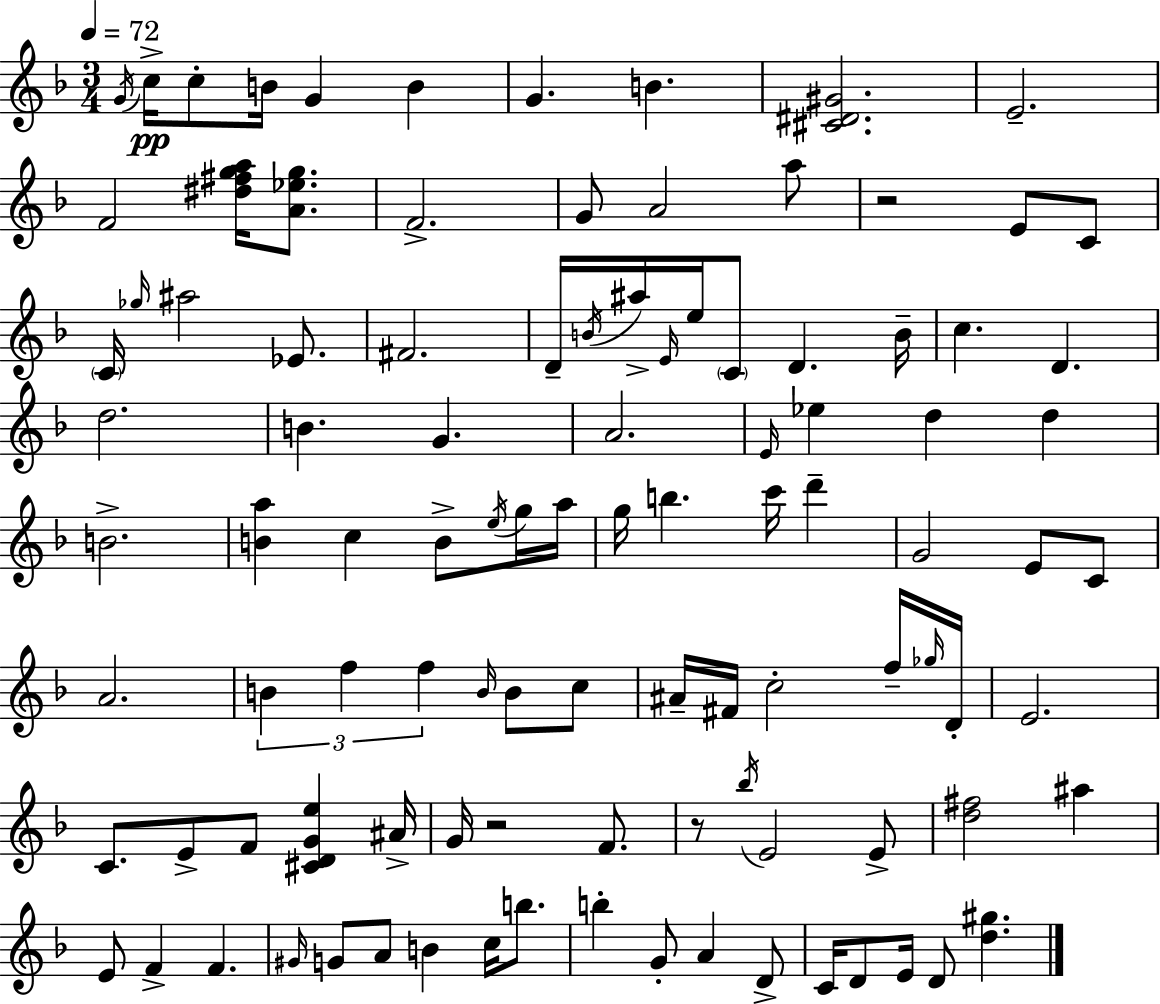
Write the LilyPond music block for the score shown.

{
  \clef treble
  \numericTimeSignature
  \time 3/4
  \key d \minor
  \tempo 4 = 72
  \acciaccatura { g'16 }\pp c''16-> c''8-. b'16 g'4 b'4 | g'4. b'4. | <cis' dis' gis'>2. | e'2.-- | \break f'2 <dis'' fis'' g'' a''>16 <a' ees'' g''>8. | f'2.-> | g'8 a'2 a''8 | r2 e'8 c'8 | \break \parenthesize c'16 \grace { ges''16 } ais''2 ees'8. | fis'2. | d'16-- \acciaccatura { b'16 } ais''16-> \grace { e'16 } e''16 \parenthesize c'8 d'4. b'16-- | c''4. d'4. | \break d''2. | b'4. g'4. | a'2. | \grace { e'16 } ees''4 d''4 d''4 | \break b'2.-> | <b' a''>4 c''4 b'8-> \acciaccatura { e''16 } g''16 a''16 | g''16 b''4. c'''16 d'''4-- | g'2 e'8 c'8 | \break a'2. | \tuplet 3/2 { b'4 f''4 f''4 } \grace { b'16 } b'8 c''8 | ais'16-- fis'16 c''2-. f''16-- \grace { ges''16 } d'16-. | e'2. | \break c'8. e'8-> f'8 <cis' d' g' e''>4 ais'16-> | g'16 r2 f'8. | r8 \acciaccatura { bes''16 } e'2 e'8-> | <d'' fis''>2 ais''4 | \break e'8 f'4-> f'4. | \grace { gis'16 } g'8 a'8 b'4 c''16 b''8. | b''4-. g'8-. a'4 d'8-> | c'16 d'8 e'16 d'8 <d'' gis''>4. | \break \bar "|."
}